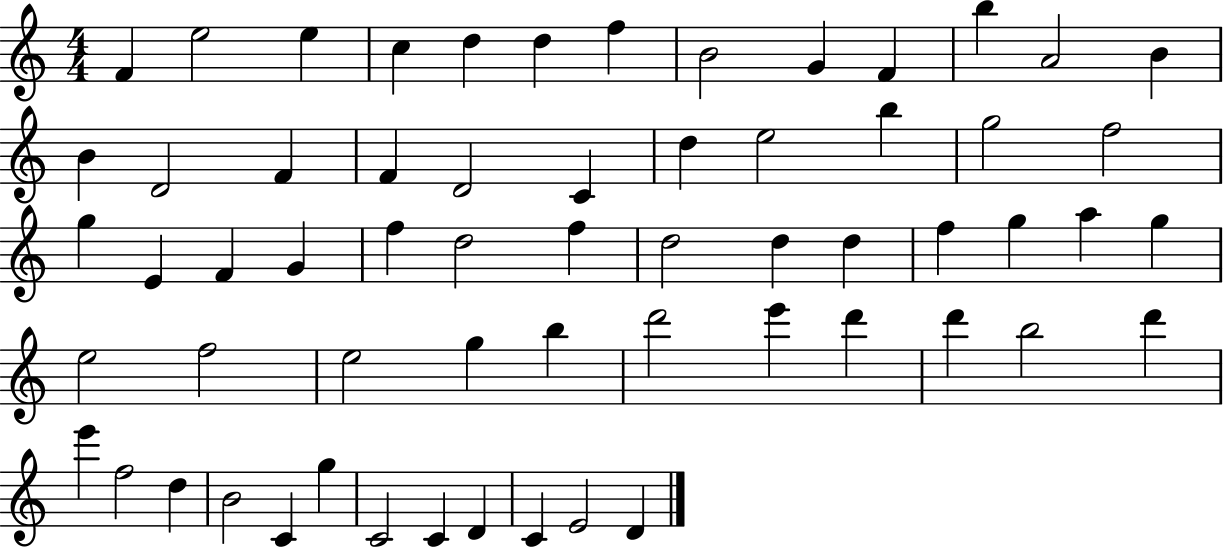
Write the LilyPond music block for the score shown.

{
  \clef treble
  \numericTimeSignature
  \time 4/4
  \key c \major
  f'4 e''2 e''4 | c''4 d''4 d''4 f''4 | b'2 g'4 f'4 | b''4 a'2 b'4 | \break b'4 d'2 f'4 | f'4 d'2 c'4 | d''4 e''2 b''4 | g''2 f''2 | \break g''4 e'4 f'4 g'4 | f''4 d''2 f''4 | d''2 d''4 d''4 | f''4 g''4 a''4 g''4 | \break e''2 f''2 | e''2 g''4 b''4 | d'''2 e'''4 d'''4 | d'''4 b''2 d'''4 | \break e'''4 f''2 d''4 | b'2 c'4 g''4 | c'2 c'4 d'4 | c'4 e'2 d'4 | \break \bar "|."
}